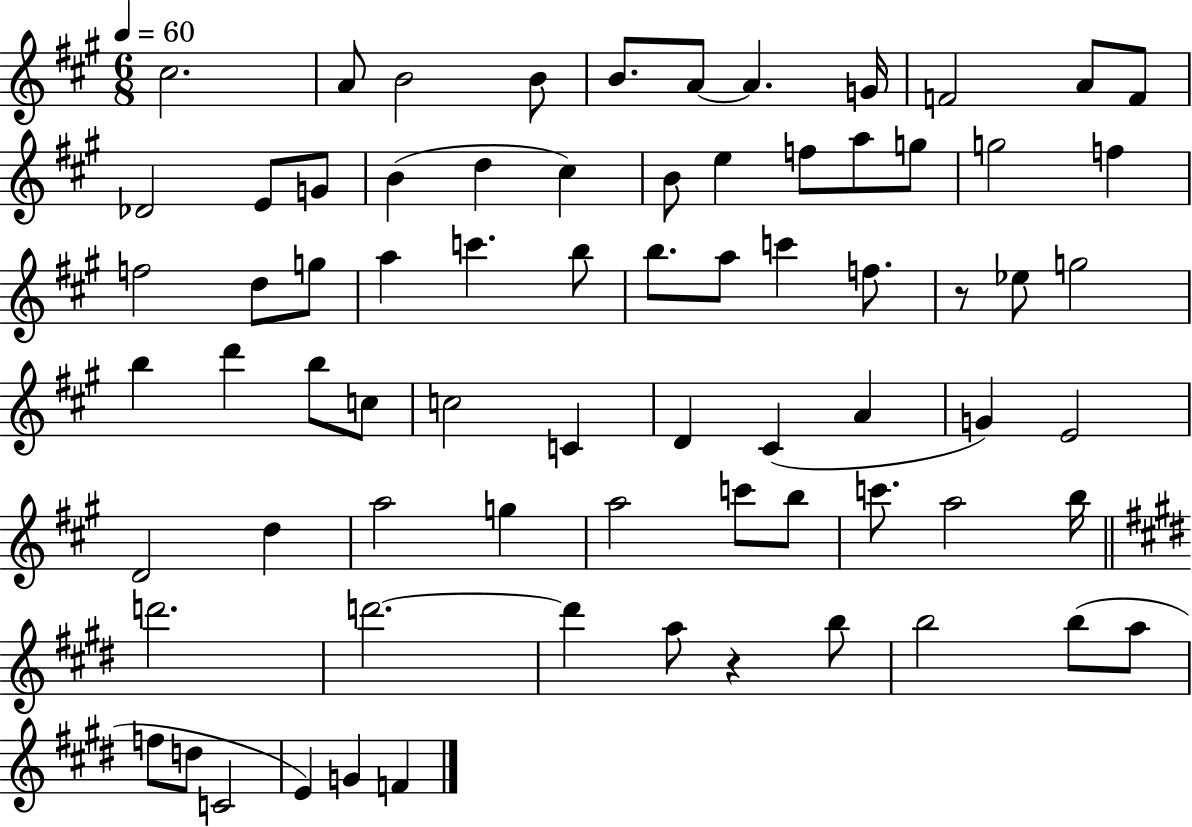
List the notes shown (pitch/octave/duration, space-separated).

C#5/h. A4/e B4/h B4/e B4/e. A4/e A4/q. G4/s F4/h A4/e F4/e Db4/h E4/e G4/e B4/q D5/q C#5/q B4/e E5/q F5/e A5/e G5/e G5/h F5/q F5/h D5/e G5/e A5/q C6/q. B5/e B5/e. A5/e C6/q F5/e. R/e Eb5/e G5/h B5/q D6/q B5/e C5/e C5/h C4/q D4/q C#4/q A4/q G4/q E4/h D4/h D5/q A5/h G5/q A5/h C6/e B5/e C6/e. A5/h B5/s D6/h. D6/h. D6/q A5/e R/q B5/e B5/h B5/e A5/e F5/e D5/e C4/h E4/q G4/q F4/q